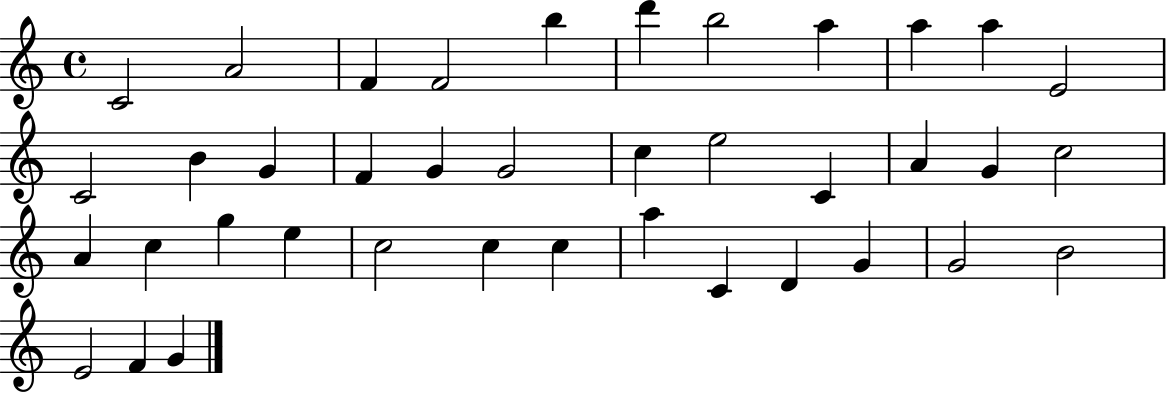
X:1
T:
M:C
L:1/8
K:C
C4 A4 | F2 F4 b2 | d'2 b4 a2 | a2 a2 E4 |
C4 B2 G2 | F2 G2 G4 | c2 e4 C2 | A2 G2 c4 |
A2 c2 g2 e2 | c4 c2 c2 | a2 C2 D2 G2 | G4 B4 |
E4 F2 G2 |]